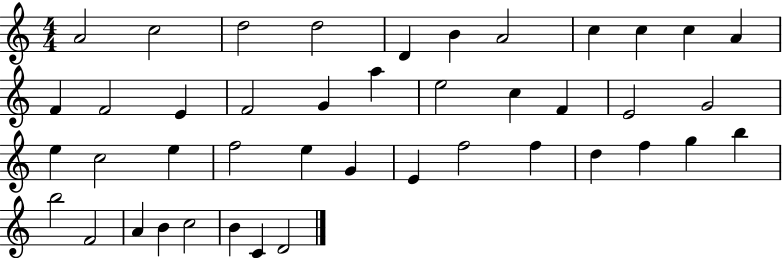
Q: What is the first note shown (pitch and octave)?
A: A4